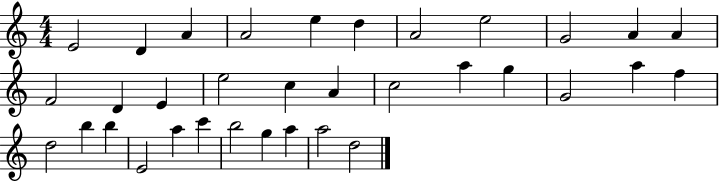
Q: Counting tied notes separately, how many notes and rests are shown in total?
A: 34